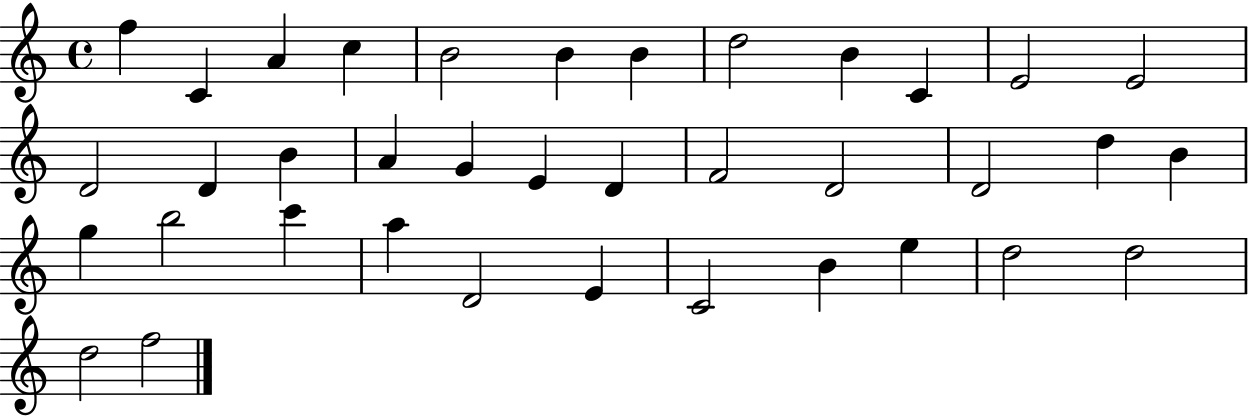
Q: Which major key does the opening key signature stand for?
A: C major